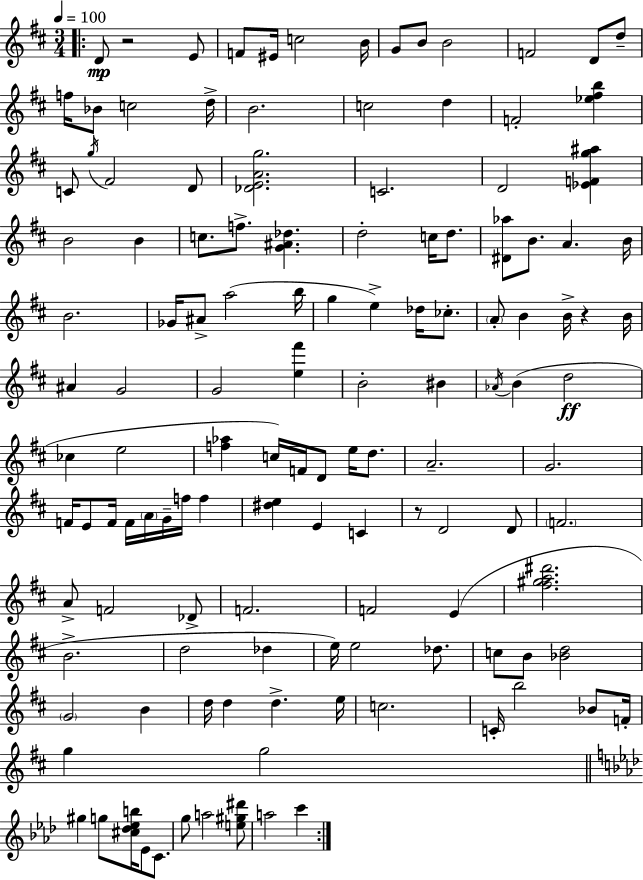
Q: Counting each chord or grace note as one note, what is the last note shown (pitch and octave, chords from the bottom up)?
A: C6